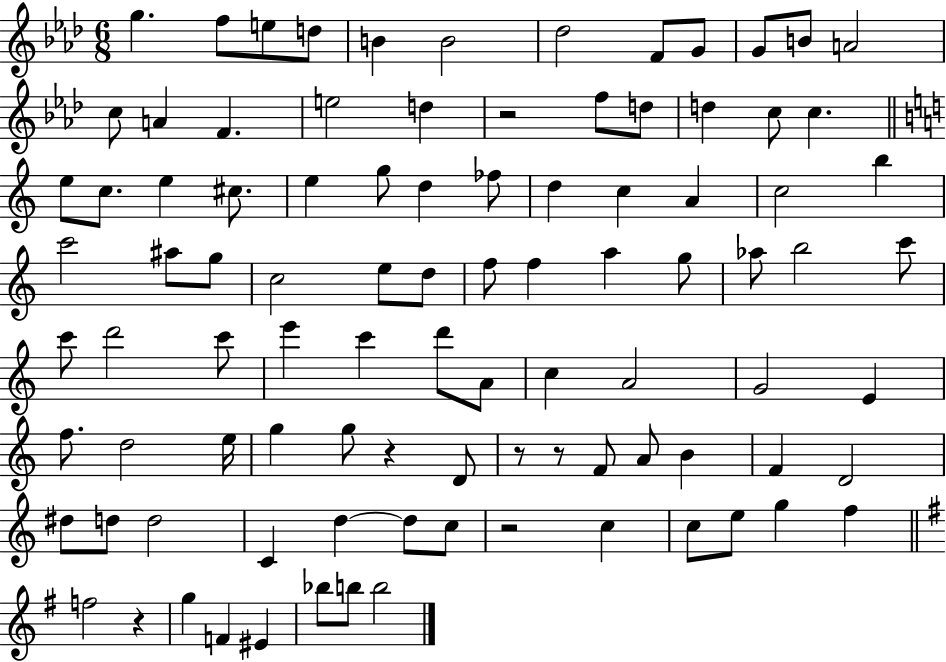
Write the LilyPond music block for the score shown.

{
  \clef treble
  \numericTimeSignature
  \time 6/8
  \key aes \major
  g''4. f''8 e''8 d''8 | b'4 b'2 | des''2 f'8 g'8 | g'8 b'8 a'2 | \break c''8 a'4 f'4. | e''2 d''4 | r2 f''8 d''8 | d''4 c''8 c''4. | \break \bar "||" \break \key c \major e''8 c''8. e''4 cis''8. | e''4 g''8 d''4 fes''8 | d''4 c''4 a'4 | c''2 b''4 | \break c'''2 ais''8 g''8 | c''2 e''8 d''8 | f''8 f''4 a''4 g''8 | aes''8 b''2 c'''8 | \break c'''8 d'''2 c'''8 | e'''4 c'''4 d'''8 a'8 | c''4 a'2 | g'2 e'4 | \break f''8. d''2 e''16 | g''4 g''8 r4 d'8 | r8 r8 f'8 a'8 b'4 | f'4 d'2 | \break dis''8 d''8 d''2 | c'4 d''4~ d''8 c''8 | r2 c''4 | c''8 e''8 g''4 f''4 | \break \bar "||" \break \key e \minor f''2 r4 | g''4 f'4 eis'4 | bes''8 b''8 b''2 | \bar "|."
}